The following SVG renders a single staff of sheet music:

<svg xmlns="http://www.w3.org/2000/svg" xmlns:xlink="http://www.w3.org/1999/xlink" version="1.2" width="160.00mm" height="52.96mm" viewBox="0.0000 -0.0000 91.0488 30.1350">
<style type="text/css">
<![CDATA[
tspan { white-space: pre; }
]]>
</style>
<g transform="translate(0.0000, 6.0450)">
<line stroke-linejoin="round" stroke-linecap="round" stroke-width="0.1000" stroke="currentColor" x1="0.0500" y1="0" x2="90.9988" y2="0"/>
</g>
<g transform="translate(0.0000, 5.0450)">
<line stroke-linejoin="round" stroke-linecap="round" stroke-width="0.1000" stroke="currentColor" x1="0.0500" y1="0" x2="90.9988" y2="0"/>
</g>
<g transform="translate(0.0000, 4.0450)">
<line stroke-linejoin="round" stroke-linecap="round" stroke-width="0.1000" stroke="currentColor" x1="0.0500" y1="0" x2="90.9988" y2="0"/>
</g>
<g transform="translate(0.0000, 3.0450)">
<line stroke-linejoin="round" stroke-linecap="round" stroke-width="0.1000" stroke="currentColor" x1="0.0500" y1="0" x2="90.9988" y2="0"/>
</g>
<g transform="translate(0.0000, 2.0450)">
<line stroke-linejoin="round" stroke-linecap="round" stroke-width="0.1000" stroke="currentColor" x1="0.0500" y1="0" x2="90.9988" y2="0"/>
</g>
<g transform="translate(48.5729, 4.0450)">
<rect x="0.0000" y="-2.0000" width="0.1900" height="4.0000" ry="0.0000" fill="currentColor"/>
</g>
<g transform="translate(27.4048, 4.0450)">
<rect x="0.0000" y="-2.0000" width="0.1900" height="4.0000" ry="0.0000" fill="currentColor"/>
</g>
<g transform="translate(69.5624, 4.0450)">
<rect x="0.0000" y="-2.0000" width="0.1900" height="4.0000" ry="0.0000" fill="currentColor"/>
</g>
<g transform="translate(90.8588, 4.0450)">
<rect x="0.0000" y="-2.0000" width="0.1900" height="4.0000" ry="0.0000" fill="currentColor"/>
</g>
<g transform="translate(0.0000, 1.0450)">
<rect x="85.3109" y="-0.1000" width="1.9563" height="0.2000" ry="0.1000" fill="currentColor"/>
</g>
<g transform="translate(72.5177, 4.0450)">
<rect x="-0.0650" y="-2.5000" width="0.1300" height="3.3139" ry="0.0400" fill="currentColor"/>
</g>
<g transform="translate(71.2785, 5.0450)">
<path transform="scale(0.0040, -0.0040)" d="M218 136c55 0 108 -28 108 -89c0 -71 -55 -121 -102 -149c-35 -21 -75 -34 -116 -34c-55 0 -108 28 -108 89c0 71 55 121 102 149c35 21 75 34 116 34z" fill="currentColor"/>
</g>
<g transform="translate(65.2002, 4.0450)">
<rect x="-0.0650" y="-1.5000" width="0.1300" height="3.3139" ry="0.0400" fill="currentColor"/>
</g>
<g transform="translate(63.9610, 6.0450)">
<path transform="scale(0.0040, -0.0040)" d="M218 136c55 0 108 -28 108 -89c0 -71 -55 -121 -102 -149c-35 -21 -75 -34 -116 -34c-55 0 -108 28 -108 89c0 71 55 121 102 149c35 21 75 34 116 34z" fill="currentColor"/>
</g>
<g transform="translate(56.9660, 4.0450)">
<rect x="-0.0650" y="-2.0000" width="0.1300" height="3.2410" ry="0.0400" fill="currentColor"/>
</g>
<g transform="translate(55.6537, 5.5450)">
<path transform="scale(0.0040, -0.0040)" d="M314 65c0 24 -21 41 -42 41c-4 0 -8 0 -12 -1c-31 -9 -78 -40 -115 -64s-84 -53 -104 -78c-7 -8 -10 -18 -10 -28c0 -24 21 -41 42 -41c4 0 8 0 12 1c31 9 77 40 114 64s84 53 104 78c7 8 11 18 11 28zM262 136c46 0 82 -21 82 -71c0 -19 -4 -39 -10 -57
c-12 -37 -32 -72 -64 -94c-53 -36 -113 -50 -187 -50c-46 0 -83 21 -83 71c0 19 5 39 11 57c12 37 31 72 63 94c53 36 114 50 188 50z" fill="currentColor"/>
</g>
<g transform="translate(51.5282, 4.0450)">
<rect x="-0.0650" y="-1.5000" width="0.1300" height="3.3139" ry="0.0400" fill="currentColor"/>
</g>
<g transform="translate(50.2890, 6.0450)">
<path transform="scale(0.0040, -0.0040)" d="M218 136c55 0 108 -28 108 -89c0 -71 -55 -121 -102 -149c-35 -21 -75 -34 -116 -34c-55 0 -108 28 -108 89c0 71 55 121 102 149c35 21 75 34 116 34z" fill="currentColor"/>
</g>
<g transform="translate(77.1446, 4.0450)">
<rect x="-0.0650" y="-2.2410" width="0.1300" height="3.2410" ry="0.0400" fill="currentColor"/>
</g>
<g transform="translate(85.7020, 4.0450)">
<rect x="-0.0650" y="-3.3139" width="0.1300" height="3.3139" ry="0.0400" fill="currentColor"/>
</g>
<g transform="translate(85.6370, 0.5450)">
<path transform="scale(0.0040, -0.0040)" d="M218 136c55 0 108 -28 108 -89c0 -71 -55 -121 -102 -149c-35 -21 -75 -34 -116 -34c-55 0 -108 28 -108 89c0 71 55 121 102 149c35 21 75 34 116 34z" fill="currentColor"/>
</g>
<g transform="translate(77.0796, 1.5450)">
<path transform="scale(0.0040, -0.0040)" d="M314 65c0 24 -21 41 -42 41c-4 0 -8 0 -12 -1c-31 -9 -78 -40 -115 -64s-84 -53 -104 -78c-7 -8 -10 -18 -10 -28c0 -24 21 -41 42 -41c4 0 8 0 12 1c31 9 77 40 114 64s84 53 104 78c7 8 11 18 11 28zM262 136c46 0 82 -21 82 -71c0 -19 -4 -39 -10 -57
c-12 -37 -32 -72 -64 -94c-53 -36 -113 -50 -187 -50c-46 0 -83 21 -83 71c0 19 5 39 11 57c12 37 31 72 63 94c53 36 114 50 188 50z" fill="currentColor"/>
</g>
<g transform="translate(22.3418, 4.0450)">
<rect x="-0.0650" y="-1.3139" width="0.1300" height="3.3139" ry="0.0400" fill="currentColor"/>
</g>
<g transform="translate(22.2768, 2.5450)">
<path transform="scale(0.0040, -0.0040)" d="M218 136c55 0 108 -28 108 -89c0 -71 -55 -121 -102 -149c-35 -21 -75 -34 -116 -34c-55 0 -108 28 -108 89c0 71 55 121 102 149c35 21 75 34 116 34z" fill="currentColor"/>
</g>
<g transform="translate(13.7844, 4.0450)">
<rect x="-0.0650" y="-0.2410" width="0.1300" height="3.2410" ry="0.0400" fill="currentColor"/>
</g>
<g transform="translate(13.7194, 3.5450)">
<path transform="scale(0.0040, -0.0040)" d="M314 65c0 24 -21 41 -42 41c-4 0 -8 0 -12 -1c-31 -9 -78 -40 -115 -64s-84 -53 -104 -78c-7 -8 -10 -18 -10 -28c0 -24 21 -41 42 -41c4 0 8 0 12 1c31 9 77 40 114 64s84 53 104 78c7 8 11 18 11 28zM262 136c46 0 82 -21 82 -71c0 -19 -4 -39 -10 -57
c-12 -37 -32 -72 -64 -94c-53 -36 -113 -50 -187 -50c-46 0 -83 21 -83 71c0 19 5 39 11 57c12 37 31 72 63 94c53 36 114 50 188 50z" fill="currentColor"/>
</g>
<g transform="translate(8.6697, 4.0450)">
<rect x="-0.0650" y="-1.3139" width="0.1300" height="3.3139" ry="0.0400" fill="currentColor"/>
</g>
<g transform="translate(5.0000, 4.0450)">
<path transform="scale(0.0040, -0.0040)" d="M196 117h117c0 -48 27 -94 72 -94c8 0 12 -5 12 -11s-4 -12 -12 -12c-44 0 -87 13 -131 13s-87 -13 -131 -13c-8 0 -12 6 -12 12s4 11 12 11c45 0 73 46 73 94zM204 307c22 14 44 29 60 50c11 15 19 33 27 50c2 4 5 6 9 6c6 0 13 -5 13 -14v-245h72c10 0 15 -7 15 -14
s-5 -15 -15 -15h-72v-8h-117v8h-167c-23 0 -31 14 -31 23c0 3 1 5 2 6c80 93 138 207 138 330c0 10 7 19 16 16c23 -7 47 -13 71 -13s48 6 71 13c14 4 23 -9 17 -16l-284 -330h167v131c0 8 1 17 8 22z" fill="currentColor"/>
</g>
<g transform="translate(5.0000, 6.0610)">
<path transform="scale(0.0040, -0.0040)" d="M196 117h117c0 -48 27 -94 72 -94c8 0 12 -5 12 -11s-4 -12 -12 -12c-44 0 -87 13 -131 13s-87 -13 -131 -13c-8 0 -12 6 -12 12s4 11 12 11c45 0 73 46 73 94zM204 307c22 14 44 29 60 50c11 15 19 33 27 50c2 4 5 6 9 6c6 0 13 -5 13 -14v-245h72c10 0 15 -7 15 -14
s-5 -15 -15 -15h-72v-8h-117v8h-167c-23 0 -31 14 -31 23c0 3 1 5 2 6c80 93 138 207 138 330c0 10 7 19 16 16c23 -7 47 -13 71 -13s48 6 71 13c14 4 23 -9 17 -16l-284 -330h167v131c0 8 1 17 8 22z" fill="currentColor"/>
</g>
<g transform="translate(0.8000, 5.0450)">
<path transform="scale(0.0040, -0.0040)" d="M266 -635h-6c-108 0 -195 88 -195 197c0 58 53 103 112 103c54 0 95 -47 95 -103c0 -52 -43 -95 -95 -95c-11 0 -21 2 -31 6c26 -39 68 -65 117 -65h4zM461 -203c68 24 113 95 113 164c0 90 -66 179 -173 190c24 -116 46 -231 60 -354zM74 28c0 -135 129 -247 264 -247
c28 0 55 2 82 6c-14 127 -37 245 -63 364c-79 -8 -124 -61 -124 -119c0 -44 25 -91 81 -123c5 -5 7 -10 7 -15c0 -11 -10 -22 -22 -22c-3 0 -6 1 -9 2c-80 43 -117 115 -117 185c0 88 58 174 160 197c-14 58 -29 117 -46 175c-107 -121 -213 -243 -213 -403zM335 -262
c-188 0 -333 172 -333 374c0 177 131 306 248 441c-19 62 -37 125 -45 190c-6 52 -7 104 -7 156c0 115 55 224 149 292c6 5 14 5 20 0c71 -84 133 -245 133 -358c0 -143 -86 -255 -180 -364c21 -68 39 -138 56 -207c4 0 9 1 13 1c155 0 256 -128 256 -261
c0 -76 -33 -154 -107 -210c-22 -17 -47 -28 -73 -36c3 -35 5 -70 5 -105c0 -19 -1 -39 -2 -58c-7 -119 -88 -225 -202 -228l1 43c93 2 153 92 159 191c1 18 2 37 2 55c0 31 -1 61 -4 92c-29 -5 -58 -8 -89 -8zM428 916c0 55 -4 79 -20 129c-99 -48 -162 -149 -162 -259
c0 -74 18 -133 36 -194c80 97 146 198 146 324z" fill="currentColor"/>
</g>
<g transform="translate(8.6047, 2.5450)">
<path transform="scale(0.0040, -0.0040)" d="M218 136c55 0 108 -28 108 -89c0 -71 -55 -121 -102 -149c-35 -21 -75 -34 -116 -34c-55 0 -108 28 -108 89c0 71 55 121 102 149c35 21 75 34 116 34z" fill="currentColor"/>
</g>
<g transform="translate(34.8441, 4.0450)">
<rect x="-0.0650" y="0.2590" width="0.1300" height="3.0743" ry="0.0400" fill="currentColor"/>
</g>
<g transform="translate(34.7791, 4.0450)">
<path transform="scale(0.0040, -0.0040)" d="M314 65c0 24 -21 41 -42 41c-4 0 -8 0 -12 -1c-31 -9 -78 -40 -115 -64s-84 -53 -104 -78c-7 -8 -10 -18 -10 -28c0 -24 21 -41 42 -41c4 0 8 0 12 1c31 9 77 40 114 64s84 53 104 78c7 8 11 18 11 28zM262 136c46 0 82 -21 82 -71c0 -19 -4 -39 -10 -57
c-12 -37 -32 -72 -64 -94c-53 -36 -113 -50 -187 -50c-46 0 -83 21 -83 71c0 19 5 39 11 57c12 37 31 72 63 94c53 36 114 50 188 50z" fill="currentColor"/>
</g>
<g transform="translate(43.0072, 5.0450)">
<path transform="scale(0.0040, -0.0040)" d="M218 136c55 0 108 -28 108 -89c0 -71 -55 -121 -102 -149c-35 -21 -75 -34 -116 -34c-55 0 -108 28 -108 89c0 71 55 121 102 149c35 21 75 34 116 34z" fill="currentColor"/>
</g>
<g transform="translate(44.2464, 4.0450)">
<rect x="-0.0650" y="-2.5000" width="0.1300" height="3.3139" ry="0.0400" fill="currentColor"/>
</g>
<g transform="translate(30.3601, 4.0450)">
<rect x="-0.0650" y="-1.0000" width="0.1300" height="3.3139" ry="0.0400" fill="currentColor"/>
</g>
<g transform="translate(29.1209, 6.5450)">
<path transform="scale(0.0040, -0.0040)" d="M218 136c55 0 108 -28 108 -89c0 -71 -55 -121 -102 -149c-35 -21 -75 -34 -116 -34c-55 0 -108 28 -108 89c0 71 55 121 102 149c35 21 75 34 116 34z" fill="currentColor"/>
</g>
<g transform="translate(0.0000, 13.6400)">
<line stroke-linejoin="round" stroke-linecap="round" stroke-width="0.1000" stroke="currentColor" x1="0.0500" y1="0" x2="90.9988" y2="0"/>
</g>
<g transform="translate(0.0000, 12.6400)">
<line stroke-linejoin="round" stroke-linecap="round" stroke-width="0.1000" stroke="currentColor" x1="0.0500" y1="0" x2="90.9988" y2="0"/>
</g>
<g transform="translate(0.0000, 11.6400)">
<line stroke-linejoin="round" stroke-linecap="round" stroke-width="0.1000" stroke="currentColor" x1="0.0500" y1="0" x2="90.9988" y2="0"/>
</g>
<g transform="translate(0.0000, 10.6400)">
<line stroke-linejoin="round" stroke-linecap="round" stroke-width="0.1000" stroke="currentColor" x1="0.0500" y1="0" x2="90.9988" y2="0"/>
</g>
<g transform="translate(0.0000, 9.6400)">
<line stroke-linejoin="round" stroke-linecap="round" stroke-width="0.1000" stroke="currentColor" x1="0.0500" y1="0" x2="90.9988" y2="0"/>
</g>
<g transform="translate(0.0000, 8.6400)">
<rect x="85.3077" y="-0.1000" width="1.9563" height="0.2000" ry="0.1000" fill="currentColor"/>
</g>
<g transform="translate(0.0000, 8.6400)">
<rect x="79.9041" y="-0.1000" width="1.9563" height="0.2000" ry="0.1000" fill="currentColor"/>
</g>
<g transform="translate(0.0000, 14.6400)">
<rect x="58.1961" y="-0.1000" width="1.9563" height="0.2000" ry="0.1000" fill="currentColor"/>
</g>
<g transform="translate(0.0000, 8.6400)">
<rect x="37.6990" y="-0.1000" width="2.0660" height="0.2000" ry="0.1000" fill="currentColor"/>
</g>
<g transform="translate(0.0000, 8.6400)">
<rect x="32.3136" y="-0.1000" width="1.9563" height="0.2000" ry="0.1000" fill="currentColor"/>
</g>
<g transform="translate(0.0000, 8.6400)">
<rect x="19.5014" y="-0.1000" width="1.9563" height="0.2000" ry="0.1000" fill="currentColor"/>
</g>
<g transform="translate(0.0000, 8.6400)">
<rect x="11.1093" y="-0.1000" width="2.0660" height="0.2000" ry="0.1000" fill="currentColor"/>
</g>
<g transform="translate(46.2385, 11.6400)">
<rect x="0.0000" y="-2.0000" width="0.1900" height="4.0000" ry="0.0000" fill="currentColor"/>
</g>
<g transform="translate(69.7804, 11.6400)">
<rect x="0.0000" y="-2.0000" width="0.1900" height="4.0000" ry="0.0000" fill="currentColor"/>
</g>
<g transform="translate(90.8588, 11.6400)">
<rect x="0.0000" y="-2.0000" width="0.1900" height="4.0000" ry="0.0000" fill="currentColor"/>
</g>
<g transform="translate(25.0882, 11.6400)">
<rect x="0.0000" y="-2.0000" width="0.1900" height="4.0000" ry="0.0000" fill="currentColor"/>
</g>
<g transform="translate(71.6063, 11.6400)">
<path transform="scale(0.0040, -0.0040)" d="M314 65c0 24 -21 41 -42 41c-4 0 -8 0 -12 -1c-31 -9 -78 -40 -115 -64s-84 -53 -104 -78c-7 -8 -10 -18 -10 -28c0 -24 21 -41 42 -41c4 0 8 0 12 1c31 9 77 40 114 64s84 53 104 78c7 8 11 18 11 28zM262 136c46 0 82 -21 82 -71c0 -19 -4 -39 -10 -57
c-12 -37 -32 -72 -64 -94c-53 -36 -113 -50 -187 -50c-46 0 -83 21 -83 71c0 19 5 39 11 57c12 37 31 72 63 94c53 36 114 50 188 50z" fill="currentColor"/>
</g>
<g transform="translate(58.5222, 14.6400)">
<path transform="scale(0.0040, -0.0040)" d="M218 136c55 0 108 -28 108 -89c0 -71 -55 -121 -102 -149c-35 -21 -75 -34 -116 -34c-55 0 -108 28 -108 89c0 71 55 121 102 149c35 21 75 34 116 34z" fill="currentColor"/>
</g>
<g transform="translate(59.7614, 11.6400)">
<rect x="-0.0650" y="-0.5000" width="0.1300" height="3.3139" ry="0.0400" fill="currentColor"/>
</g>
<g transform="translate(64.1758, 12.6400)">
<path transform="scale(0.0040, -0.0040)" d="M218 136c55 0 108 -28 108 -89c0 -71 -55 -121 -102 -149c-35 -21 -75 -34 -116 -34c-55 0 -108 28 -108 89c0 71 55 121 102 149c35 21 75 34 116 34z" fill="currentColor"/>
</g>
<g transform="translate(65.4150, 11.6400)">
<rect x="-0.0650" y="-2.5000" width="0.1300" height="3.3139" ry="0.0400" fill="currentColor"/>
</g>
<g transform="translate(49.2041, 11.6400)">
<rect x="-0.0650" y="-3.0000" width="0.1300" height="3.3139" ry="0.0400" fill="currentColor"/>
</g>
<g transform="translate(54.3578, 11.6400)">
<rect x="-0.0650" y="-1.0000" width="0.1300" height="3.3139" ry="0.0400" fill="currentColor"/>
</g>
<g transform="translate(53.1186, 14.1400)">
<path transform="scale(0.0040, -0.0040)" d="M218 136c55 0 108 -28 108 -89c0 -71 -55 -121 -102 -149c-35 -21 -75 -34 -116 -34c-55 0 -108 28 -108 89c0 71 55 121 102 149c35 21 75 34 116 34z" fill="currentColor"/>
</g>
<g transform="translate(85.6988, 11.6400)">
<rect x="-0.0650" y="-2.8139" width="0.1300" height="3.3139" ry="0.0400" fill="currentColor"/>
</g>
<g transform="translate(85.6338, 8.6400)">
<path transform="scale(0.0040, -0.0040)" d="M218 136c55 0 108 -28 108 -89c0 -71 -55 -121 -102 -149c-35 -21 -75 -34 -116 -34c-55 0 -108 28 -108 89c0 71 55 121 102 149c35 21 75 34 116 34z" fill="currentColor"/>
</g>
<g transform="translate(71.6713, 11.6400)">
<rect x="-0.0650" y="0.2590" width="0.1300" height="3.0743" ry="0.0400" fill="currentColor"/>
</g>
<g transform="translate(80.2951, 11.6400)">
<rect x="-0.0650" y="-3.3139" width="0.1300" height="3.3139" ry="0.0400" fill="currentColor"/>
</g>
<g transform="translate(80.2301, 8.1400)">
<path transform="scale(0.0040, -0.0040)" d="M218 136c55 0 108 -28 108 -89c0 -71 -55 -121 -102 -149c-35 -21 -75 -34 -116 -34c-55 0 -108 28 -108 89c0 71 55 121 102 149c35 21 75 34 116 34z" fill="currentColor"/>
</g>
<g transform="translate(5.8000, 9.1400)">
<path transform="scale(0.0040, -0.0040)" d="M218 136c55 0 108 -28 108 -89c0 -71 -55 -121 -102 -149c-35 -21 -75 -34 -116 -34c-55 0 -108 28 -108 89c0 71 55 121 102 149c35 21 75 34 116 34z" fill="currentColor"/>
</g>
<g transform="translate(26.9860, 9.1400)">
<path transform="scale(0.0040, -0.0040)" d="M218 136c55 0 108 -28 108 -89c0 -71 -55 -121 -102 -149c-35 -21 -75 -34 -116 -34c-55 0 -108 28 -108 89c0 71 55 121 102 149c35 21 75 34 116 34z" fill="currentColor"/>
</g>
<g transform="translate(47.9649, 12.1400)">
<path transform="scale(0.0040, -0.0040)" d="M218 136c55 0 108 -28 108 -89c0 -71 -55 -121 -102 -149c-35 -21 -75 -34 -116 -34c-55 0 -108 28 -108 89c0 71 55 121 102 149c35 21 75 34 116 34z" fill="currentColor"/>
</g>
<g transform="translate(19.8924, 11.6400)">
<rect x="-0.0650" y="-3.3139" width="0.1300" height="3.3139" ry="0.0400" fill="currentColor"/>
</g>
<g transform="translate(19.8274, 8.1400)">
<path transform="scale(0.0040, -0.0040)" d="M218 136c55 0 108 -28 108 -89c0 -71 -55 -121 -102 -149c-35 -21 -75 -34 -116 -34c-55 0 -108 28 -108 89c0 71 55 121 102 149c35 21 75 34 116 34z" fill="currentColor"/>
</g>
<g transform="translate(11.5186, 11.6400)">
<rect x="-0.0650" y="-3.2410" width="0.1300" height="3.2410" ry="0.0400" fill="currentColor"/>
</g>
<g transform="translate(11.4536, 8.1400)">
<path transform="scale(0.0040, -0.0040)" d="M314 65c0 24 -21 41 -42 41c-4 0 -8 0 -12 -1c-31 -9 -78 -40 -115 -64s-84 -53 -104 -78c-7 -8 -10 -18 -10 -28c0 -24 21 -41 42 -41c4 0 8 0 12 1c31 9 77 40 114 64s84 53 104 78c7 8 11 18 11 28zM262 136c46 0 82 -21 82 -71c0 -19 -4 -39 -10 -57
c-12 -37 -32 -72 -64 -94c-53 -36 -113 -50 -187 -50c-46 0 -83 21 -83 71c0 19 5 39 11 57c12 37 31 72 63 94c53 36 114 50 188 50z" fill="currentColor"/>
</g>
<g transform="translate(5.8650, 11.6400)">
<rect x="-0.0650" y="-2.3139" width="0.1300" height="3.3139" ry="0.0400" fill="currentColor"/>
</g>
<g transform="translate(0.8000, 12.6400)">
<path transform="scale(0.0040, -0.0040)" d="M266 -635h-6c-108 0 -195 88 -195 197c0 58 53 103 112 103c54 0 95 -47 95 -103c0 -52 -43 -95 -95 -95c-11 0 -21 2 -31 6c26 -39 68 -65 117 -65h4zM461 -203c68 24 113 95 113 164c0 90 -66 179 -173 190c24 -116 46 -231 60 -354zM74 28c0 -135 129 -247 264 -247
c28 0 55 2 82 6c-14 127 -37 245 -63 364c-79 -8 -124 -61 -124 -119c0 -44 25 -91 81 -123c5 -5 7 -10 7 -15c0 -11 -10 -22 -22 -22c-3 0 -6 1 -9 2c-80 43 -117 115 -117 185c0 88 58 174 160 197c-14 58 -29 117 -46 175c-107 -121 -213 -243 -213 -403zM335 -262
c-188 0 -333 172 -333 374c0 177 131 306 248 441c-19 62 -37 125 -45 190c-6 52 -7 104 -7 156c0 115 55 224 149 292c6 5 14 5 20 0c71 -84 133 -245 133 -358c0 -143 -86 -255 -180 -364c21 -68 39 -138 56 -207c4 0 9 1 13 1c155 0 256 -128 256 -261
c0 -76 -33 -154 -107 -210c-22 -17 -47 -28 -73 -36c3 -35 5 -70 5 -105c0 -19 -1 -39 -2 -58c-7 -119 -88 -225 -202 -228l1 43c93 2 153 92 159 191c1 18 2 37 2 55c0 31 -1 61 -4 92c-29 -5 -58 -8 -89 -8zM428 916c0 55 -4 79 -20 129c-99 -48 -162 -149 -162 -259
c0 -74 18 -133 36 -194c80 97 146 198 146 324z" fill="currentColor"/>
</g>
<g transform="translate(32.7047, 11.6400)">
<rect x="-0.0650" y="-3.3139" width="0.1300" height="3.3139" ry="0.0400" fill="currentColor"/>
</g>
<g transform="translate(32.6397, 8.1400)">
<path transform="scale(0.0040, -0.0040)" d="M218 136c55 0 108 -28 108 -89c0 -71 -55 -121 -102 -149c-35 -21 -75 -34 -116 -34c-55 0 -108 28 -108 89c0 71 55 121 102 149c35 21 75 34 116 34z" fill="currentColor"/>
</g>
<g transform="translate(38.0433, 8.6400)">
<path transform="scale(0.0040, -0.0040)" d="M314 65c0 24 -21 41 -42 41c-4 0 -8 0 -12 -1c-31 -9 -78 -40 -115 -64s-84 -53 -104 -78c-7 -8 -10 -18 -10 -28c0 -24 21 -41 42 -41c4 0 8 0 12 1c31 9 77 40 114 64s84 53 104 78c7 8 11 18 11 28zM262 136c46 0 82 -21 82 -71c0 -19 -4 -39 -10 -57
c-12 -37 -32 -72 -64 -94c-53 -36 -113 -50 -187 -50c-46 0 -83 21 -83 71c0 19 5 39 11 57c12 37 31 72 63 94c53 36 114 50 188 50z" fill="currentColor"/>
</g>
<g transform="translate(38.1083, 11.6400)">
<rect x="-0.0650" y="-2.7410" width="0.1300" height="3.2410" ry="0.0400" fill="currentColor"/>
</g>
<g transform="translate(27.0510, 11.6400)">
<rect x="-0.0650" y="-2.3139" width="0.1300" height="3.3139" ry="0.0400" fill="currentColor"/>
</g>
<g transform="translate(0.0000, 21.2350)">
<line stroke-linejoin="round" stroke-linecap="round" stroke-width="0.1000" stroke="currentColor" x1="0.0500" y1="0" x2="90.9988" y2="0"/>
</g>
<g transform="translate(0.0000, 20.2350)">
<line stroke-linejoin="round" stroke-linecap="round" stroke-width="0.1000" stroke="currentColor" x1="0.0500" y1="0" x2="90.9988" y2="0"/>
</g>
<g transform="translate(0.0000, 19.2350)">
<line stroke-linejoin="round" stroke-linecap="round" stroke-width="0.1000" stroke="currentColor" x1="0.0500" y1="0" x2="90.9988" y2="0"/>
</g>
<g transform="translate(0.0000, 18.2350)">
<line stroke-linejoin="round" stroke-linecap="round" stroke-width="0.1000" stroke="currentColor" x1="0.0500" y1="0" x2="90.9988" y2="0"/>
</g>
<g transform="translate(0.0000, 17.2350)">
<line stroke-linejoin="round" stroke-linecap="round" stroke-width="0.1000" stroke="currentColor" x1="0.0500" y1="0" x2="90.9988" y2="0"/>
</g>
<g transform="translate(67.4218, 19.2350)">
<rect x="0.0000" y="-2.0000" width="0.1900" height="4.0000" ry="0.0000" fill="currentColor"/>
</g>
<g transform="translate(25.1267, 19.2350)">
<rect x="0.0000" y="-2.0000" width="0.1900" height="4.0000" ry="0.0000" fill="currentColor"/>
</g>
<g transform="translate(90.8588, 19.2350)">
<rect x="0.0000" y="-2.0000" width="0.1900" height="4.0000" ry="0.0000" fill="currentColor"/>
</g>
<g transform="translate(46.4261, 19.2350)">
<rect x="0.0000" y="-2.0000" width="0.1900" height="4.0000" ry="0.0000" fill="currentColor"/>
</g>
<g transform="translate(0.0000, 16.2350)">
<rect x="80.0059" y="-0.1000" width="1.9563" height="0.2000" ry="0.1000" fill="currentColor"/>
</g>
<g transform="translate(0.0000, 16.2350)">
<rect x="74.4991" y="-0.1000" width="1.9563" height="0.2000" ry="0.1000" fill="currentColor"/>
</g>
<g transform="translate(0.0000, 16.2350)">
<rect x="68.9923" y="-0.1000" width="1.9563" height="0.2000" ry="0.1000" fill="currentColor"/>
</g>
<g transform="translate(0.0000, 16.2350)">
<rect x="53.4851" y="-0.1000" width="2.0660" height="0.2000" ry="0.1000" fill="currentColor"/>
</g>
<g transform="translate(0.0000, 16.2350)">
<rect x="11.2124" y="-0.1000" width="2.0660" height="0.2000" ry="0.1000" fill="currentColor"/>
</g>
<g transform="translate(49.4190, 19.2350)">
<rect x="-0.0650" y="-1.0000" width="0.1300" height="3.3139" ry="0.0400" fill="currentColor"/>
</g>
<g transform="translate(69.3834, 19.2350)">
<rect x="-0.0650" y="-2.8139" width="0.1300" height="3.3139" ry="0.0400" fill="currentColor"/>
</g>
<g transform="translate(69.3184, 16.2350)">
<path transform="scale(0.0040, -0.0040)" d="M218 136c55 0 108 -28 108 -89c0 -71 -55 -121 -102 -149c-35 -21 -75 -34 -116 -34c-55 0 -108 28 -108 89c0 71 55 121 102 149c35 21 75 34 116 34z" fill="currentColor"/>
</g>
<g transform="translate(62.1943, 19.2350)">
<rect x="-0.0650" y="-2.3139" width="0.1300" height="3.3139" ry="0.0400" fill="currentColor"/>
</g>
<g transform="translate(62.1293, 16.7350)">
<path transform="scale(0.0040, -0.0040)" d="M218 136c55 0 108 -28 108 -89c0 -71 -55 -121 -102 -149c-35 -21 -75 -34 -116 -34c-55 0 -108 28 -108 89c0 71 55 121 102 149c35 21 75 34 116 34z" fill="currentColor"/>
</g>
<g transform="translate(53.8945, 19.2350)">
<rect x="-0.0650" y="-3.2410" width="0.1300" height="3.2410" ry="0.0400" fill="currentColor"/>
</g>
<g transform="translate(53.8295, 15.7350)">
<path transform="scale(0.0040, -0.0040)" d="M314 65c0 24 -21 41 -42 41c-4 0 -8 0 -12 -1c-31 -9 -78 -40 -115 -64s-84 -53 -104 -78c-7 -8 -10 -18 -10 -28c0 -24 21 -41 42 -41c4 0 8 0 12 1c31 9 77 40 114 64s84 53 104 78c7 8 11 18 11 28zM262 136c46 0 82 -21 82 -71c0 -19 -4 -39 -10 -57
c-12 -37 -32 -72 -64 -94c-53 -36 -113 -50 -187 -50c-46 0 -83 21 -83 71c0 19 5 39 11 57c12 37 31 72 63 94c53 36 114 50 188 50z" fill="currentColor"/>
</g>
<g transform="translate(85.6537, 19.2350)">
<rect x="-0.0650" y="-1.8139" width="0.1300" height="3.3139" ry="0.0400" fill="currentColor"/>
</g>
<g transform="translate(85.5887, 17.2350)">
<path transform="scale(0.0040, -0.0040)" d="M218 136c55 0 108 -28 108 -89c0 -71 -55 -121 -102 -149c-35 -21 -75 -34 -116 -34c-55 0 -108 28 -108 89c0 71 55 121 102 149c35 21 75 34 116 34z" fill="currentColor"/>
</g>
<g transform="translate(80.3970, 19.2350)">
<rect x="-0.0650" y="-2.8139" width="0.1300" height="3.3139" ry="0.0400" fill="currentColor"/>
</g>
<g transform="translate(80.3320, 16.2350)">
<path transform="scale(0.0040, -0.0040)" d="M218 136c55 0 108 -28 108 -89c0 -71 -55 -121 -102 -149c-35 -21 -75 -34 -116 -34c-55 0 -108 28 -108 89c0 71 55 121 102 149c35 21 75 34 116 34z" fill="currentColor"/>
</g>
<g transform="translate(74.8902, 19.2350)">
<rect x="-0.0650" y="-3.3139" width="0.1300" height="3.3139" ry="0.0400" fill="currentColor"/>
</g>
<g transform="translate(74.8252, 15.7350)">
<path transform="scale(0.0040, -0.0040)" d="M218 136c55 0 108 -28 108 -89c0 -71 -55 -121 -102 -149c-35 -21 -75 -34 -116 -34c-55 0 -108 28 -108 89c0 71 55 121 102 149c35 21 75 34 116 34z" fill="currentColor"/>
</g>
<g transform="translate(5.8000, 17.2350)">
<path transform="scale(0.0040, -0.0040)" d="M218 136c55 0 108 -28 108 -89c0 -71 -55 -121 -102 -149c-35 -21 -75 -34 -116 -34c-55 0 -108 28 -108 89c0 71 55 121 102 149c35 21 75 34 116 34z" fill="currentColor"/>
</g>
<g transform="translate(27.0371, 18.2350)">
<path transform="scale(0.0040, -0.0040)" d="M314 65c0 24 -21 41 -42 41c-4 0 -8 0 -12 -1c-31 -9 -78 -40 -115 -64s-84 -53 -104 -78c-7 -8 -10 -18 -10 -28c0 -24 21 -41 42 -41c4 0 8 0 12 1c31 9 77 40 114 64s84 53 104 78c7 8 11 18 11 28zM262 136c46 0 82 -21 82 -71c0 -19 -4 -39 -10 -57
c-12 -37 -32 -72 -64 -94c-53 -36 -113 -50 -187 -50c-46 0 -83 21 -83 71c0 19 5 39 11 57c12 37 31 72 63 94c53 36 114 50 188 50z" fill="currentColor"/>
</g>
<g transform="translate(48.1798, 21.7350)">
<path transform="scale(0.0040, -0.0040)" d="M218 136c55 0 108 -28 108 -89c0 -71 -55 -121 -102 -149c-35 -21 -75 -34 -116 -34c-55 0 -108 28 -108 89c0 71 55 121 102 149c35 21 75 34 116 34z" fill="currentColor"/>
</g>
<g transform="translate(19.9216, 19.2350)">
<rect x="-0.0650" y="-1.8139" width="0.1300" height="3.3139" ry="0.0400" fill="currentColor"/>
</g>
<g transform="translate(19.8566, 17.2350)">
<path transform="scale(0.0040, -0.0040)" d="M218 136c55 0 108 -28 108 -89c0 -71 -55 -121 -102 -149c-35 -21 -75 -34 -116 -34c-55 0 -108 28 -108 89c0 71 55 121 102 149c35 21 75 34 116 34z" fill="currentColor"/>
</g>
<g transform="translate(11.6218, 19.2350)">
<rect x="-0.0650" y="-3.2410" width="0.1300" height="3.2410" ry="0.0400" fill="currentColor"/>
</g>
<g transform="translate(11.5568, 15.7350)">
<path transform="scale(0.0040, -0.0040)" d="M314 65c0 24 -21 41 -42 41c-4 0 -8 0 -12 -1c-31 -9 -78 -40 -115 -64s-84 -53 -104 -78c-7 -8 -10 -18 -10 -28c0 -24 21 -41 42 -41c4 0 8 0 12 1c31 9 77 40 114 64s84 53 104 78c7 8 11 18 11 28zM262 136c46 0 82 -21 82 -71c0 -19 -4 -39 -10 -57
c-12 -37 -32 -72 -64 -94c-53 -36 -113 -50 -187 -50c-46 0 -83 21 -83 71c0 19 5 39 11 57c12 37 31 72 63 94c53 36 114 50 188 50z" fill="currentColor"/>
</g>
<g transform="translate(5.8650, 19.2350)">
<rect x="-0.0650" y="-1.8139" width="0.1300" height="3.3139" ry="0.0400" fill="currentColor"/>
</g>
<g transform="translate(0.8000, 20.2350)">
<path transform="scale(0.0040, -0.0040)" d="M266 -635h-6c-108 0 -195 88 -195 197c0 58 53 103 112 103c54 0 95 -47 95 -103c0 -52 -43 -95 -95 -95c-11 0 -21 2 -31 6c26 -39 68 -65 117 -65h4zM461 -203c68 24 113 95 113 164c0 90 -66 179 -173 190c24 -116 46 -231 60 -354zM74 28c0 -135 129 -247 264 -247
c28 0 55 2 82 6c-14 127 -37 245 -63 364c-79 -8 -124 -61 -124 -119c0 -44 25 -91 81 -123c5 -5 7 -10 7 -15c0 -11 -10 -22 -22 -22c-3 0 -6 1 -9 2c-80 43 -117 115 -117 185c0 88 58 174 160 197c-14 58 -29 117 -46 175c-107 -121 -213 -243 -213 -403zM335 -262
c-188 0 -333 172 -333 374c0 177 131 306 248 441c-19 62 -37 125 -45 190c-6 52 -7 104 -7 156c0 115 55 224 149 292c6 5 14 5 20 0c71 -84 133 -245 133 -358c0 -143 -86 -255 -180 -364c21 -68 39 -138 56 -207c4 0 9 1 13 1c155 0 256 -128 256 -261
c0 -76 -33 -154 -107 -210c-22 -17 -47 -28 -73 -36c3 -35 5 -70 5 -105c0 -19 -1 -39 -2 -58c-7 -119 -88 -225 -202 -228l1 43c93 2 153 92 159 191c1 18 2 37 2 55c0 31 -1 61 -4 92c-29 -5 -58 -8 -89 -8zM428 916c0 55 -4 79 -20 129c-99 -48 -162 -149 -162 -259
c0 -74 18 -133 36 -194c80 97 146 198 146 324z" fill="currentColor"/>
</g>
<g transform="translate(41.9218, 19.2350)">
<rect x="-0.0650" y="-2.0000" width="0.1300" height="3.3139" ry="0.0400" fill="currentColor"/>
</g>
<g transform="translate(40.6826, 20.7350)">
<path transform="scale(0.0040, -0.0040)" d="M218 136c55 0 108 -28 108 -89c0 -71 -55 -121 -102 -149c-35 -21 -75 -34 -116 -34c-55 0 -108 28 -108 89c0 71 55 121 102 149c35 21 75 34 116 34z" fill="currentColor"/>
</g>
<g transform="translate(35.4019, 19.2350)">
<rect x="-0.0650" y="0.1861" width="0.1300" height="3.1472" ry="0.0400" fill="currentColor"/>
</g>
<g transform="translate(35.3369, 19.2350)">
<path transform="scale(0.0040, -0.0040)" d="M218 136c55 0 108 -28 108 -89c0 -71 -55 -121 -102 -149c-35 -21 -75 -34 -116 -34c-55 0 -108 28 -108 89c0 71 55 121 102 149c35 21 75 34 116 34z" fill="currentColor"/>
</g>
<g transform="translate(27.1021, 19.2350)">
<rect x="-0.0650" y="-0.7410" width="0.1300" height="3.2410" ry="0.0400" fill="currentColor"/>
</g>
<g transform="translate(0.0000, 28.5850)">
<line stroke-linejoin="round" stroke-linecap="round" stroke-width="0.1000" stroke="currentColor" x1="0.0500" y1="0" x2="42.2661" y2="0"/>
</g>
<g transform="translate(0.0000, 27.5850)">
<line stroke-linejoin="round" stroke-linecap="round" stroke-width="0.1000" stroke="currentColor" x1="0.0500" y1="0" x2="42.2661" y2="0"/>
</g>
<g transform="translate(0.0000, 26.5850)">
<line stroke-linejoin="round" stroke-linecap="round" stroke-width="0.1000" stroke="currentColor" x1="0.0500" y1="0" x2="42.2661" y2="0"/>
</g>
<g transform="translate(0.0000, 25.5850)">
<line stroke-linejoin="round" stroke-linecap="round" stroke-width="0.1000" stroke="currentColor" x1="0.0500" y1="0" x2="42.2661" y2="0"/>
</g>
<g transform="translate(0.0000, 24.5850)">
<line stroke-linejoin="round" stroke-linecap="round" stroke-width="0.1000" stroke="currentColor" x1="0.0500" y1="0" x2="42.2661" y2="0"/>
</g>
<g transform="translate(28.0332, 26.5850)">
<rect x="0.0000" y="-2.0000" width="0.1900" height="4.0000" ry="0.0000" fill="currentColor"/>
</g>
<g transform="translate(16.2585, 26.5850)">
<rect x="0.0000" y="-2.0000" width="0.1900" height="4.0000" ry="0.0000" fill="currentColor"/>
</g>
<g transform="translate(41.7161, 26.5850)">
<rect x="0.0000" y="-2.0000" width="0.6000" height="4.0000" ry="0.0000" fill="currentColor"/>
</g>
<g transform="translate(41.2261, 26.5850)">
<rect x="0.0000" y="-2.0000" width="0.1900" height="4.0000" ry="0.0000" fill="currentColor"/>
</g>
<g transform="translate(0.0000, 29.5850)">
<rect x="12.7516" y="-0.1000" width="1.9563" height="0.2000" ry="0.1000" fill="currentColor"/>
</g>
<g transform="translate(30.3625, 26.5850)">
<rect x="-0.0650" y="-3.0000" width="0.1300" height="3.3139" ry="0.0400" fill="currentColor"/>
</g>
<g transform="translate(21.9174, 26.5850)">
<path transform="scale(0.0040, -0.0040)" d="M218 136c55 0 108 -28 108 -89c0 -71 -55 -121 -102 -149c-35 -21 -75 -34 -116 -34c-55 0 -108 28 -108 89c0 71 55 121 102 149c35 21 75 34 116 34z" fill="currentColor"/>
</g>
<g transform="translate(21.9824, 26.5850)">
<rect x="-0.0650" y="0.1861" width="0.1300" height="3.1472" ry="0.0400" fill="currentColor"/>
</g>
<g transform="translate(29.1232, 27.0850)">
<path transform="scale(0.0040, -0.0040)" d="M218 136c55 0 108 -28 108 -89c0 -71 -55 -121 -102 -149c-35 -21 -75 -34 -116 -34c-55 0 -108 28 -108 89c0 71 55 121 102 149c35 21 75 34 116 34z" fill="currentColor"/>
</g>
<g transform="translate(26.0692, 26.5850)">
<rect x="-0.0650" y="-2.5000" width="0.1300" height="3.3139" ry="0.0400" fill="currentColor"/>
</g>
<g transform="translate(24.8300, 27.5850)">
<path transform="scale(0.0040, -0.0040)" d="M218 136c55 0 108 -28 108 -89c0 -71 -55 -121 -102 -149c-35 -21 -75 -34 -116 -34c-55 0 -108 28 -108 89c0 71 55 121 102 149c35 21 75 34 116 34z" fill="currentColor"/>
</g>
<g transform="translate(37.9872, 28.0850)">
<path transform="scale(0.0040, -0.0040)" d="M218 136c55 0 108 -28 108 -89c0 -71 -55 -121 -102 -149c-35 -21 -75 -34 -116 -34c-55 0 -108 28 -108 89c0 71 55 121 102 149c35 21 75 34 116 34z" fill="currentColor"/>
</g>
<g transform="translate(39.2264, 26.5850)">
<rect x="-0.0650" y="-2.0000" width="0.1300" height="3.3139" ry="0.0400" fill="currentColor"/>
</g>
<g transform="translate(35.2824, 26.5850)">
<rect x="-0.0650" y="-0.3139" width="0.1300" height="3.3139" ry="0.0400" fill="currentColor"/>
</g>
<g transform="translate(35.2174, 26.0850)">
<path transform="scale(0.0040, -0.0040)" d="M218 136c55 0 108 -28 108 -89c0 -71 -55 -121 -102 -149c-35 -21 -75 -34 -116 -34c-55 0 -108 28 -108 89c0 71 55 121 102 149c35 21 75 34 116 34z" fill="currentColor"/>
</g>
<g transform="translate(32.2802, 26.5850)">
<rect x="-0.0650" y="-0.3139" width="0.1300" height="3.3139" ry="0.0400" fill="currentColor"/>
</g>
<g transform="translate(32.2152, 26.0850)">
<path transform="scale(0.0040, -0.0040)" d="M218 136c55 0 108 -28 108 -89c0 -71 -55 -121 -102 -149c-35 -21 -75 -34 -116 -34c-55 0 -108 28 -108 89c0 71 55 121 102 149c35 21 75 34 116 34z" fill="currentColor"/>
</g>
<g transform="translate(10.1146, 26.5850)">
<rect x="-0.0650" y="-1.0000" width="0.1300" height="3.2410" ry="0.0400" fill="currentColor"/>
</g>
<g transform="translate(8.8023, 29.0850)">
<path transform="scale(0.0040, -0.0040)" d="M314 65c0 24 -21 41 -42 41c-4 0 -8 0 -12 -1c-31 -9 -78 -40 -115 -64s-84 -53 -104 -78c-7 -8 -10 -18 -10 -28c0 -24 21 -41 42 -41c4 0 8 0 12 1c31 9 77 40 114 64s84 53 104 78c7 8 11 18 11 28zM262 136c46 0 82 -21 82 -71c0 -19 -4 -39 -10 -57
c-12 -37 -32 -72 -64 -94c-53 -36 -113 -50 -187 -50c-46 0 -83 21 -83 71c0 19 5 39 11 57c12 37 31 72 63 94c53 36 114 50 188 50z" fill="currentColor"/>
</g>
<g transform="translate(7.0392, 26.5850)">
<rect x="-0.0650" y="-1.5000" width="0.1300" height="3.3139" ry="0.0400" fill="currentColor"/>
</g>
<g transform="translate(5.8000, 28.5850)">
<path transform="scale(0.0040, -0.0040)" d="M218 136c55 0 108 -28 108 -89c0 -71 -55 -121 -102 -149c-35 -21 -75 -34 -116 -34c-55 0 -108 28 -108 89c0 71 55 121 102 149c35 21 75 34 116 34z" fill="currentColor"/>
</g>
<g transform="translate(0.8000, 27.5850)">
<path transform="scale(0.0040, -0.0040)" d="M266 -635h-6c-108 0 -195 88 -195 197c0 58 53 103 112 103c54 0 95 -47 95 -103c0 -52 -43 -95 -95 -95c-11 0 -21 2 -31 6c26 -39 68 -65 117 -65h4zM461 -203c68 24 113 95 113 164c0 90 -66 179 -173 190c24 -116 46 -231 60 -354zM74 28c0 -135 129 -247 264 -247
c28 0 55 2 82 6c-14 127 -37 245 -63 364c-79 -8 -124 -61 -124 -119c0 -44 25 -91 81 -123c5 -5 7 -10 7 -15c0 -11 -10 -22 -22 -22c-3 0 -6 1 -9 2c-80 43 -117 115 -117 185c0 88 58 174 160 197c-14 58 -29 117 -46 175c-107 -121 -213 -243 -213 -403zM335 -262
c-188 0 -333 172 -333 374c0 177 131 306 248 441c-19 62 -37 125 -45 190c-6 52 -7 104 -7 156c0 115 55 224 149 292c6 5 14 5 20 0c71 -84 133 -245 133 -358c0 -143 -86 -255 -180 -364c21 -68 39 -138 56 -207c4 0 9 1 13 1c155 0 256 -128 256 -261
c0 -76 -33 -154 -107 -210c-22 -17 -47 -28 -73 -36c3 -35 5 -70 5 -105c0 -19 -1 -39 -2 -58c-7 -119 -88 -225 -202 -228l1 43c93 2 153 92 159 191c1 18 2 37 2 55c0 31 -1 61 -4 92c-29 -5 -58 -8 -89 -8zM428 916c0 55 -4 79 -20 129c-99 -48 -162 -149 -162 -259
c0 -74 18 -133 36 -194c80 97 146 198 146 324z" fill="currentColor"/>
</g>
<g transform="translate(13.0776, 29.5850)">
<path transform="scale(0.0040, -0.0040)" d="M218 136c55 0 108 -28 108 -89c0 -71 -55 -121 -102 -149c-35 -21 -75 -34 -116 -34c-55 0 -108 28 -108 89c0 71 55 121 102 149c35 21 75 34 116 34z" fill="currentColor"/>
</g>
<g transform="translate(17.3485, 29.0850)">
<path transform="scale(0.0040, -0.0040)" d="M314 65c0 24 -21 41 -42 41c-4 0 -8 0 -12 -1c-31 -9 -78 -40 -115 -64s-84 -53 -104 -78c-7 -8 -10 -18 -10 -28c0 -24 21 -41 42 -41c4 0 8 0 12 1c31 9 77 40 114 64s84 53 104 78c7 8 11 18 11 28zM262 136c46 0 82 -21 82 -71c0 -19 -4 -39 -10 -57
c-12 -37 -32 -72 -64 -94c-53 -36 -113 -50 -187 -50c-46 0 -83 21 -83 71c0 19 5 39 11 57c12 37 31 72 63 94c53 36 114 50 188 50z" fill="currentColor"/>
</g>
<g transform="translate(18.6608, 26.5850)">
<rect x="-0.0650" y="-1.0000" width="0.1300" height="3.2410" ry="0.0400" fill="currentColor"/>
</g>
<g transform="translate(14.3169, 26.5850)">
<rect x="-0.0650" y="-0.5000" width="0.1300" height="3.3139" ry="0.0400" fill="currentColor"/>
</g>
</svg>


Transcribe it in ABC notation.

X:1
T:
M:4/4
L:1/8
K:C
e2 c4 e2 | D2 B4 G2 | E2 F4 E2 | G2 g4 b2 |
g2 b4 b2 | g2 b2 a4 | A2 D2 C2 G2 | B4 b2 a2 |
f2 b4 f2 | d4 B2 F2 | D2 b4 g2 | a2 b2 a2 f2 |
E2 D4 C2 | D4 B2 G2 | A2 c2 c2 F2 |]